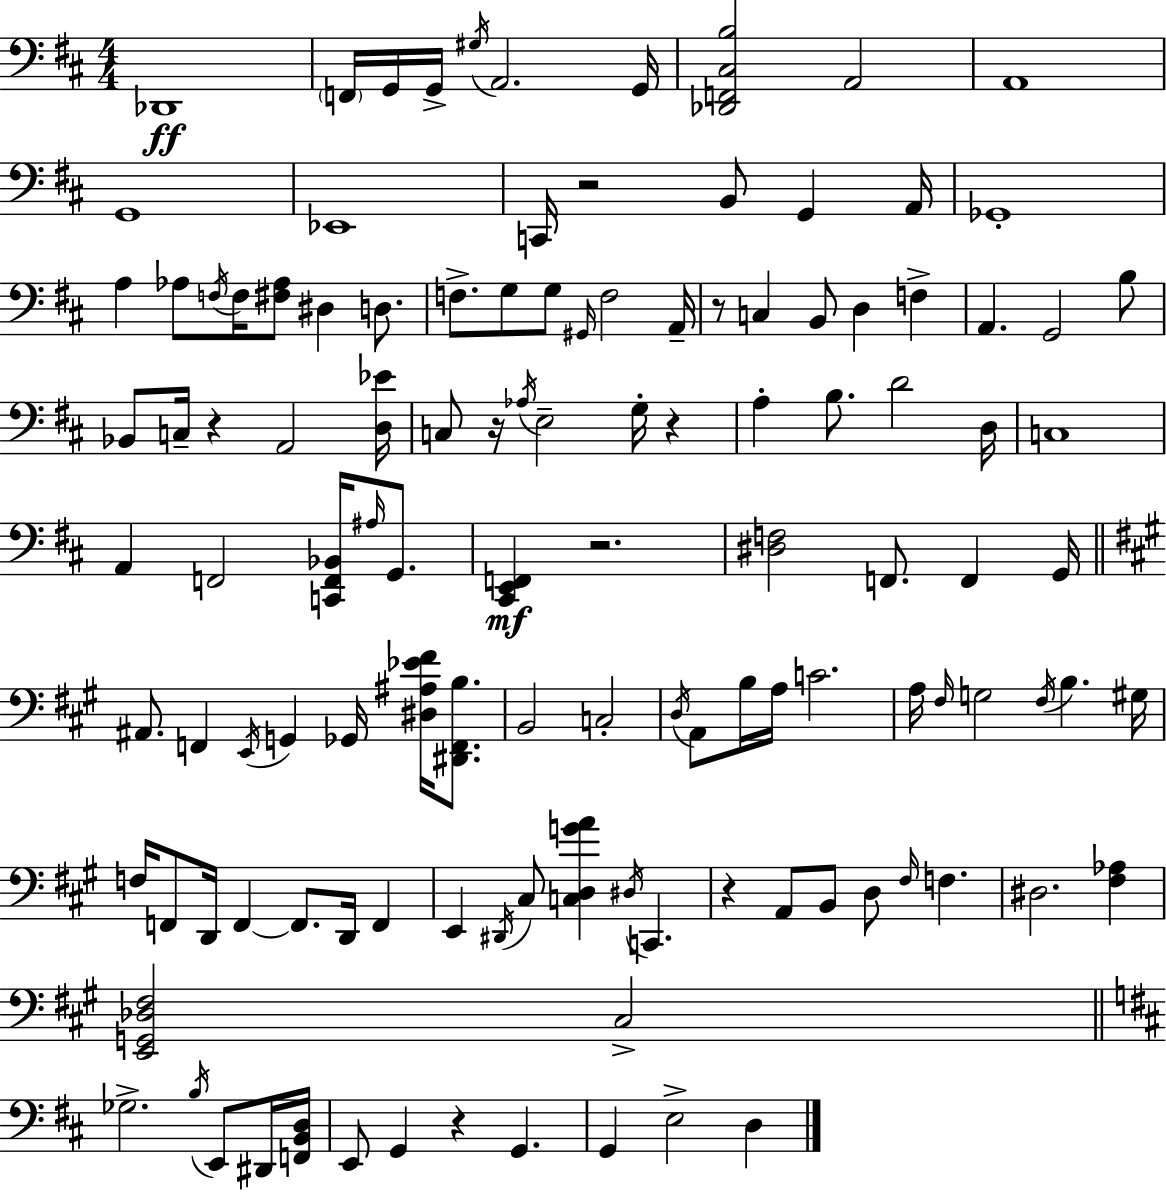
X:1
T:
M:4/4
L:1/8
K:D clef=bass
!ff!_D,,8 | =F,,/2 G,,/2 !accent!G,,/2 {/^G,/2} A,,6 =G,,/2 | [_D,,=F,,C,B,]4 A,,4 | A,,8 |
G,,8 | _E,,8 | =C,,/2 z4 B,, G,,2 A,,/2 | ._G,,8 |
A,2 _A, {/=F,/2} =F,/2 [^F,_A,] ^D,2 =D,3/2 | !accent!=F,3/2 G, G, {^G,,/2} =F,4 !tenuto!A,,/2 | z =C,2 B,, D,2 !accent!=F,2 | A,,3 G,,4 B, |
_B,, !tenuto!=C,/2 z2 A,,4 [D,_E]/2 | =C, z/2 {/_A,/2} !tenuto!E,4 .G,/2 z2 | .A,2 B,3/2 D4 D,/2 | =C,8 |
A,,2 =F,,4 [=C,,=F,,_B,,]/2 {^A,/2} G,,3/2 | !mf![C,,E,,=F,,]2 z6 | [^D,=F,]4 =F,,3/2 =F,,2 G,,/2 ||
K:A clef=bass
^A,,3/2 =F,,2 {/E,,/2} =G,,2 _G,,/2 [^D,^A,_E^F]/2 [^D,,=F,,B,]3/2 | B,,4 .=C,4 | {/D,/2} A,, B,/2 A,/2 =C6 | A,/2 {F,/2} =G,4 {/F,/2} B,3 ^G,/2 |
=F,/2 =F,, D,,/2 =F,,2- =F,,3/2 D,,/2 =F,,2 | E,,2 {/^D,,/2} C, [=C,=D,=GA]2 {/^D,/2} =C,,3 | z2 A,, B,, D, {F,/2} =F,3 | ^D,6 [F,_A,]2 |
[E,,=G,,_D,F,]4 !accent!C,4 ||
K:D clef=bass
!accent!_G,6 {/B,/2} E,, ^D,,/2 [=F,,B,,=D,]/2 | E,, G,,2 z2 G,,3 | G,,2 !accent!E,4 D,2 |]